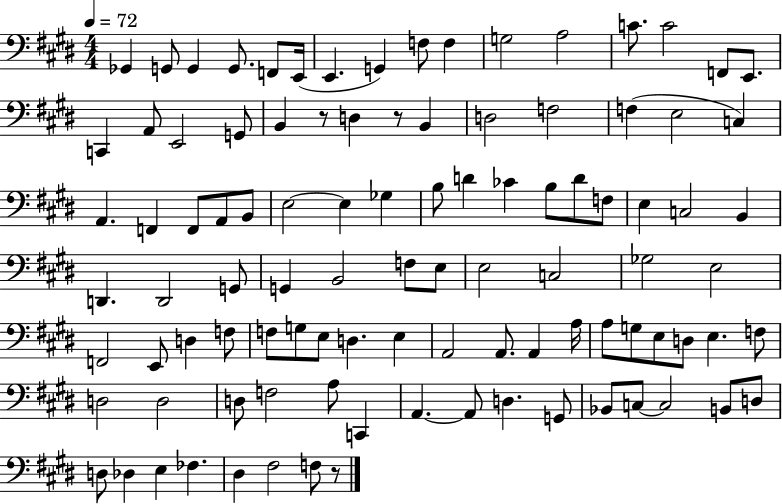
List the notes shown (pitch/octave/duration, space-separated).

Gb2/q G2/e G2/q G2/e. F2/e E2/s E2/q. G2/q F3/e F3/q G3/h A3/h C4/e. C4/h F2/e E2/e. C2/q A2/e E2/h G2/e B2/q R/e D3/q R/e B2/q D3/h F3/h F3/q E3/h C3/q A2/q. F2/q F2/e A2/e B2/e E3/h E3/q Gb3/q B3/e D4/q Cb4/q B3/e D4/e F3/e E3/q C3/h B2/q D2/q. D2/h G2/e G2/q B2/h F3/e E3/e E3/h C3/h Gb3/h E3/h F2/h E2/e D3/q F3/e F3/e G3/e E3/e D3/q. E3/q A2/h A2/e. A2/q A3/s A3/e G3/e E3/e D3/e E3/q. F3/e D3/h D3/h D3/e F3/h A3/e C2/q A2/q. A2/e D3/q. G2/e Bb2/e C3/e C3/h B2/e D3/e D3/e Db3/q E3/q Fb3/q. D#3/q F#3/h F3/e R/e